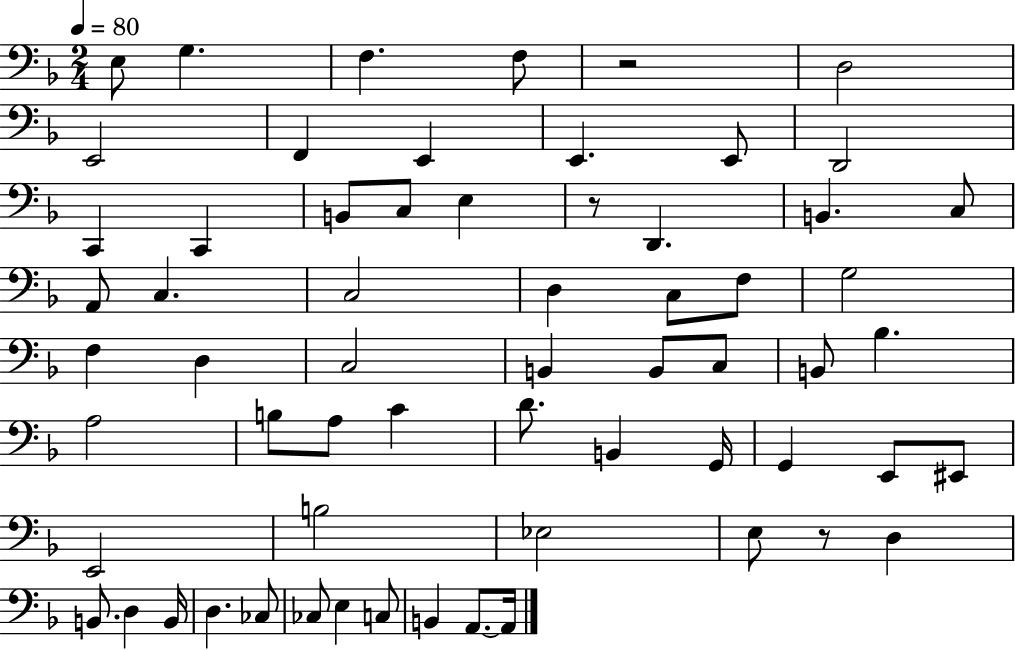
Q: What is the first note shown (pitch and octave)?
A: E3